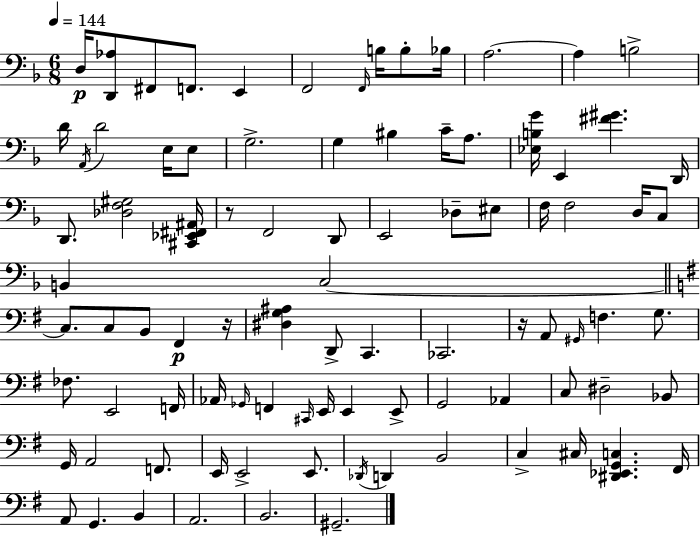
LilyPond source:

{
  \clef bass
  \numericTimeSignature
  \time 6/8
  \key f \major
  \tempo 4 = 144
  d16\p <d, aes>8 fis,8 f,8. e,4 | f,2 \grace { f,16 } b16 b8-. bes16 | a2.~ | a4 b2-> | \break d'16 \acciaccatura { a,16 } d'2 e16 e8 | g2.-> | g4 bis4 c'16-- a8. | <ees b g'>16 e,4 <fis' gis'>4. d,16 | \break d,8. <des f gis>2 <cis, ees, fis, ais,>16 | r8 f,2 d,8 | e,2 des8-- eis8 | f16 f2 d16 c8 | \break b,4 c2~ | \bar "||" \break \key e \minor c8. c8 b,8 fis,4\p r16 | <dis g ais>4 d,8-> c,4. | ces,2. | r16 a,8 \grace { gis,16 } f4. g8. | \break fes8. e,2 f,16 | aes,16 \grace { ges,16 } f,4 \grace { cis,16 } e,16 e,4 e,8-> | g,2 aes,4 | c8 dis2-- bes,8 | \break g,16 a,2 f,8. | e,16 e,2-> e,8. | \acciaccatura { des,16 } d,4 b,2 | c4-> cis16 <dis, ees, g, c>4. fis,16 | \break a,8 g,4. b,4 | a,2. | b,2. | gis,2.-- | \break \bar "|."
}